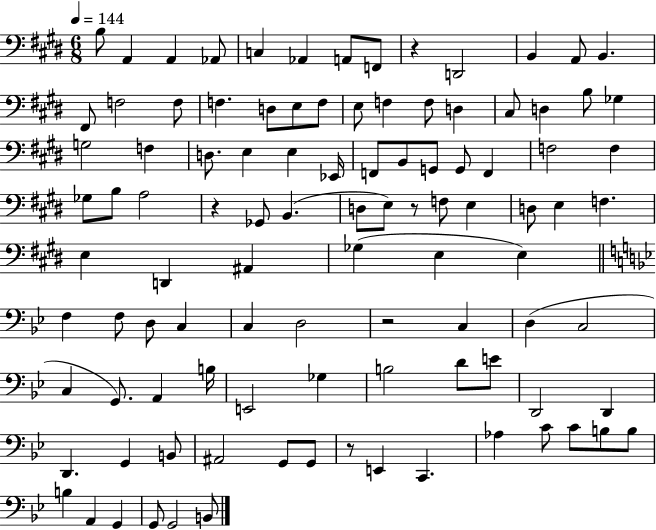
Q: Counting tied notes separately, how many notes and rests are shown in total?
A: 102